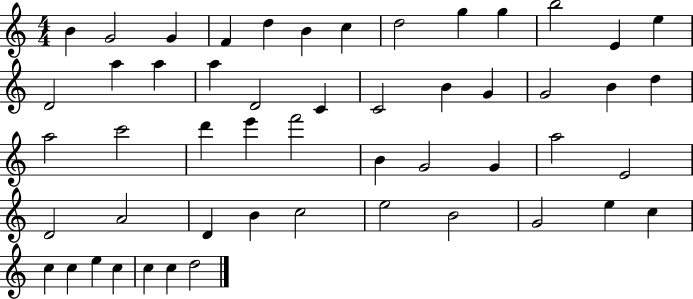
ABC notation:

X:1
T:
M:4/4
L:1/8
K:C
B2 G4 G2 | F2 d2 B2 c2 | d4 g2 g2 | b4 E2 e2 |
D4 a2 a2 | a2 D4 C2 | C4 B2 G2 | G4 B2 d2 |
a4 c'4 | d'2 e'2 f'4 | B2 G4 G2 | a4 E4 |
D4 A4 | D2 B2 c4 | e4 B4 | G4 e2 c2 |
c2 c2 e2 c2 | c2 c2 d4 |]